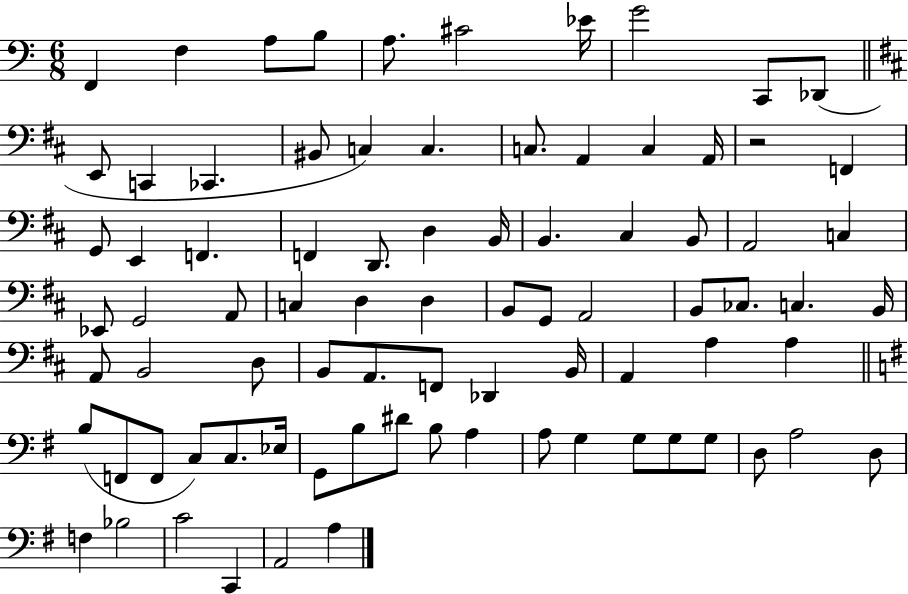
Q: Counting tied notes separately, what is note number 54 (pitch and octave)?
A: B2